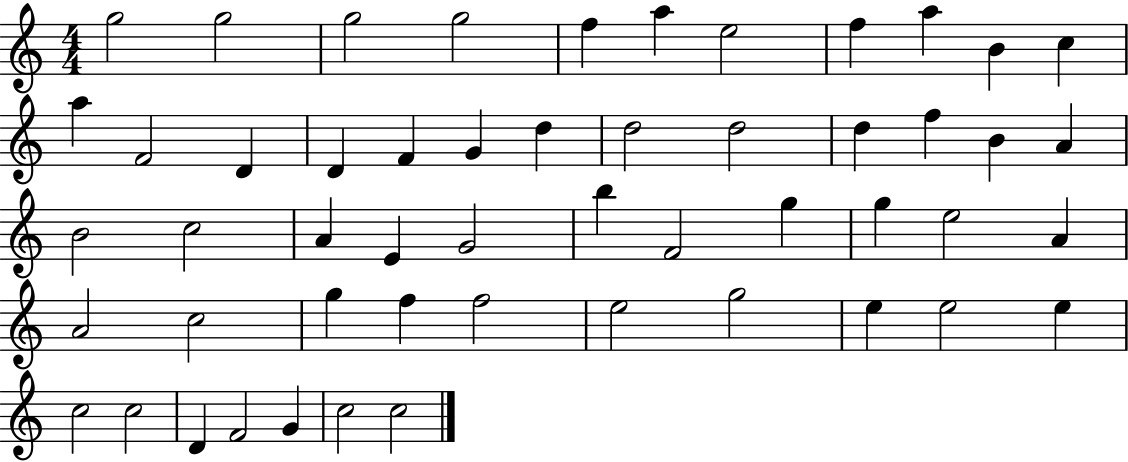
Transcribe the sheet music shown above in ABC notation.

X:1
T:
M:4/4
L:1/8
K:C
g4 g4 | g4 g4 | f2 a2 e4 | f2 a2 B2 c2 |
a2 F4 D2 | D2 F2 G2 d2 | d4 d4 | d2 f2 B2 A2 |
B4 c4 | A2 E2 G4 | b2 F4 g2 | g2 e4 A2 |
A4 c4 | g2 f2 f4 | e4 g4 | e2 e4 e2 |
c4 c4 | D2 F4 G2 | c4 c4 |]